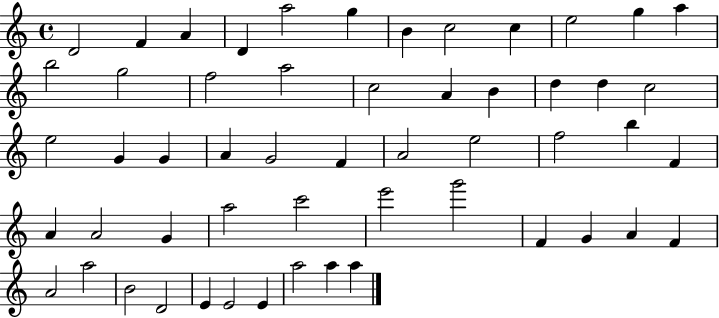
X:1
T:
M:C
L:1/8
K:C
D4 F2 A2 | D2 a4 g2 | B2 c4 c2 | e4 g2 a2 |
b4 g4 | f4 a4 | c4 A2 B2 | d2 d2 c4 |
e4 G2 G2 | A2 G4 F2 | A4 e4 | f4 b2 F2 |
A2 A4 G2 | a4 c'4 | e'4 g'4 | F2 G2 A2 F2 |
A4 a4 | B4 D4 | E2 E4 E2 | a4 a2 a2 |]